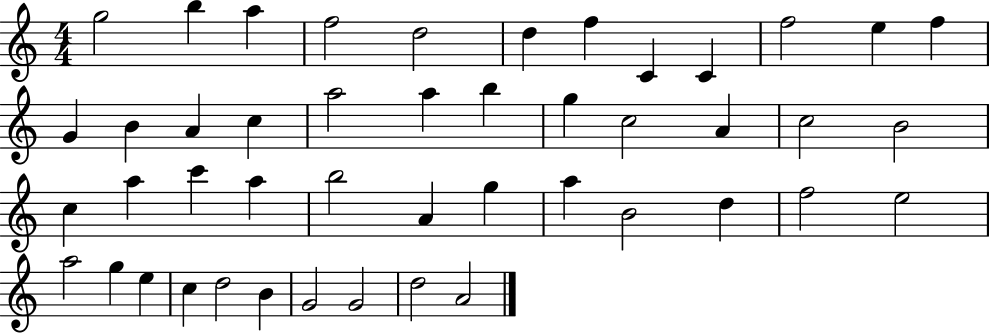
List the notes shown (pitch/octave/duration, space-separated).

G5/h B5/q A5/q F5/h D5/h D5/q F5/q C4/q C4/q F5/h E5/q F5/q G4/q B4/q A4/q C5/q A5/h A5/q B5/q G5/q C5/h A4/q C5/h B4/h C5/q A5/q C6/q A5/q B5/h A4/q G5/q A5/q B4/h D5/q F5/h E5/h A5/h G5/q E5/q C5/q D5/h B4/q G4/h G4/h D5/h A4/h